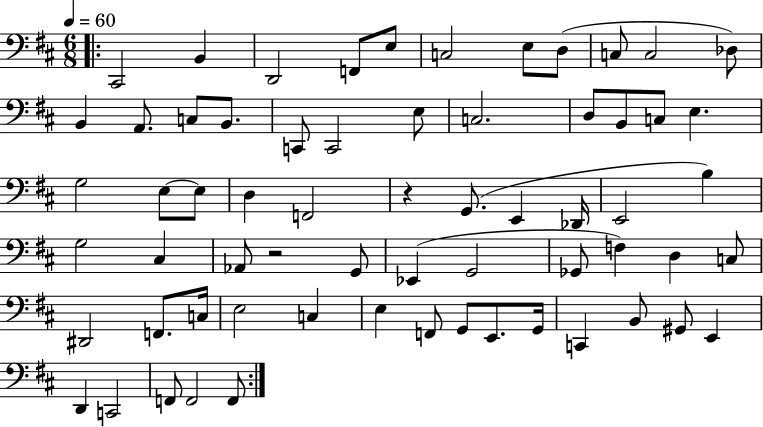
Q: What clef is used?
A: bass